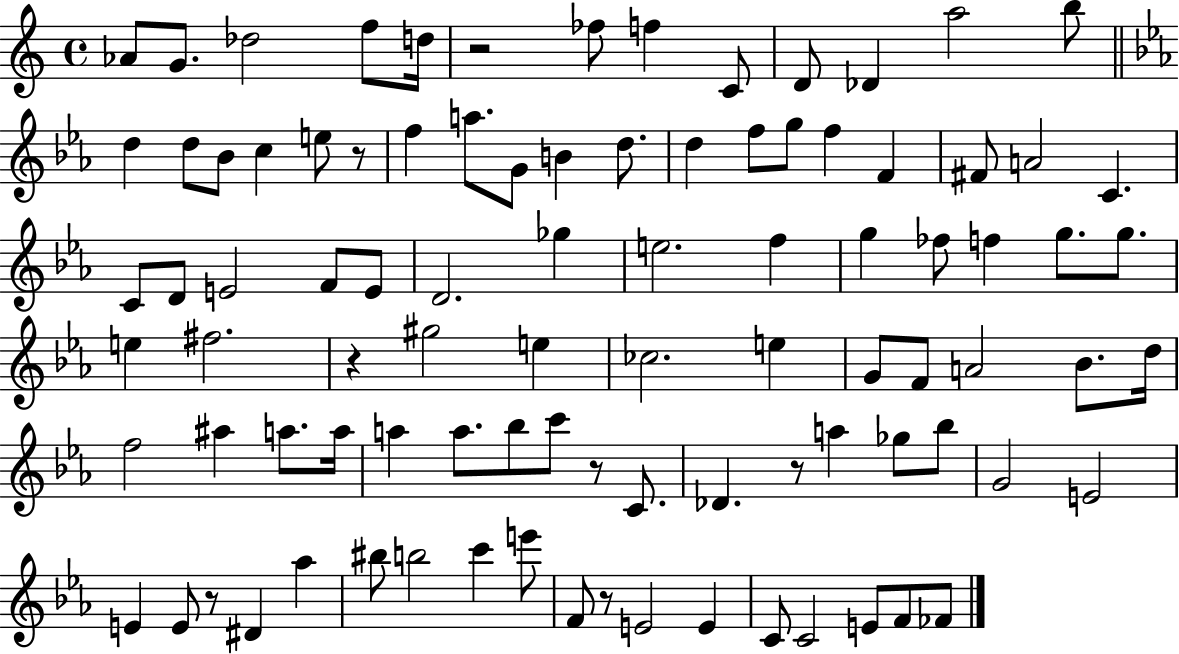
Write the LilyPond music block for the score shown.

{
  \clef treble
  \time 4/4
  \defaultTimeSignature
  \key c \major
  aes'8 g'8. des''2 f''8 d''16 | r2 fes''8 f''4 c'8 | d'8 des'4 a''2 b''8 | \bar "||" \break \key ees \major d''4 d''8 bes'8 c''4 e''8 r8 | f''4 a''8. g'8 b'4 d''8. | d''4 f''8 g''8 f''4 f'4 | fis'8 a'2 c'4. | \break c'8 d'8 e'2 f'8 e'8 | d'2. ges''4 | e''2. f''4 | g''4 fes''8 f''4 g''8. g''8. | \break e''4 fis''2. | r4 gis''2 e''4 | ces''2. e''4 | g'8 f'8 a'2 bes'8. d''16 | \break f''2 ais''4 a''8. a''16 | a''4 a''8. bes''8 c'''8 r8 c'8. | des'4. r8 a''4 ges''8 bes''8 | g'2 e'2 | \break e'4 e'8 r8 dis'4 aes''4 | bis''8 b''2 c'''4 e'''8 | f'8 r8 e'2 e'4 | c'8 c'2 e'8 f'8 fes'8 | \break \bar "|."
}